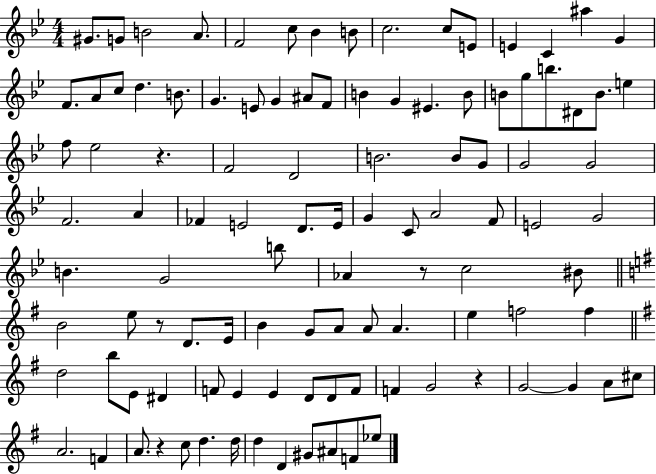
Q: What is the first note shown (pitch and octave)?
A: G#4